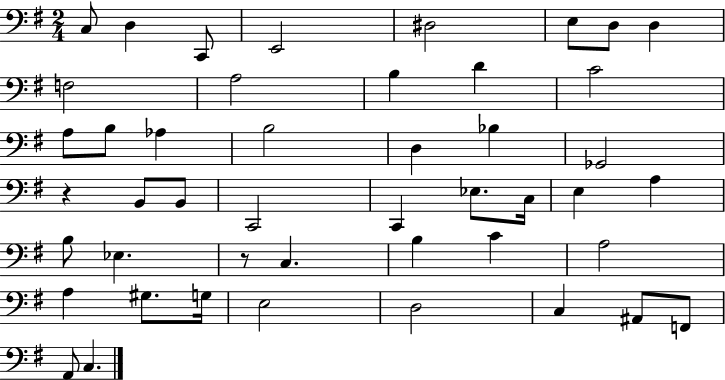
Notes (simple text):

C3/e D3/q C2/e E2/h D#3/h E3/e D3/e D3/q F3/h A3/h B3/q D4/q C4/h A3/e B3/e Ab3/q B3/h D3/q Bb3/q Gb2/h R/q B2/e B2/e C2/h C2/q Eb3/e. C3/s E3/q A3/q B3/e Eb3/q. R/e C3/q. B3/q C4/q A3/h A3/q G#3/e. G3/s E3/h D3/h C3/q A#2/e F2/e A2/e C3/q.